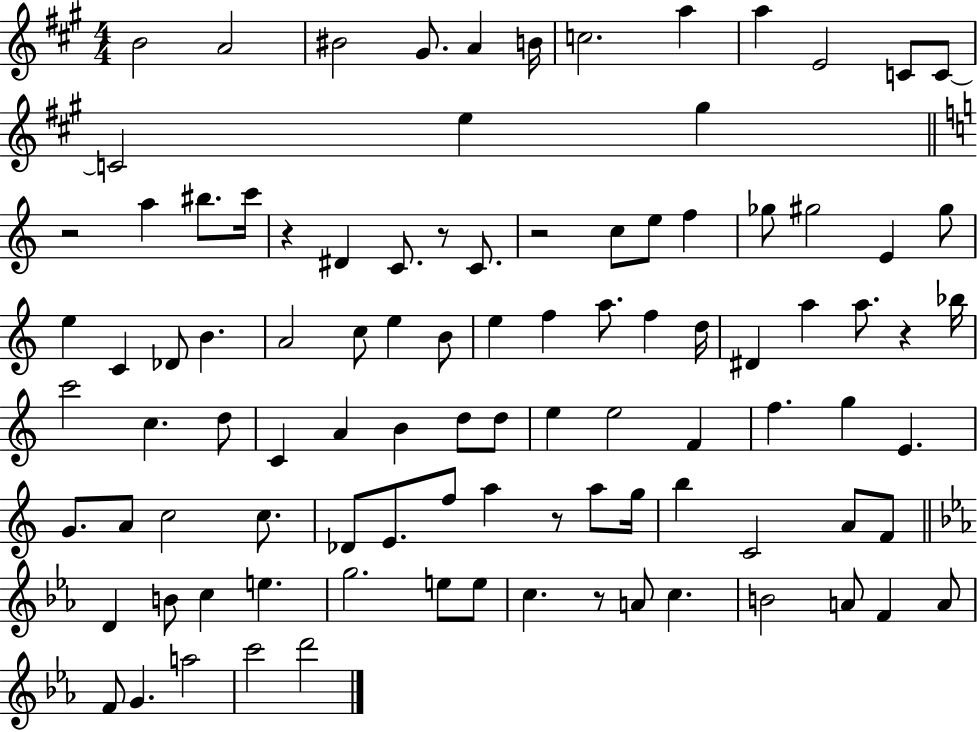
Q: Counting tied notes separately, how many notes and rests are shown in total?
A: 99